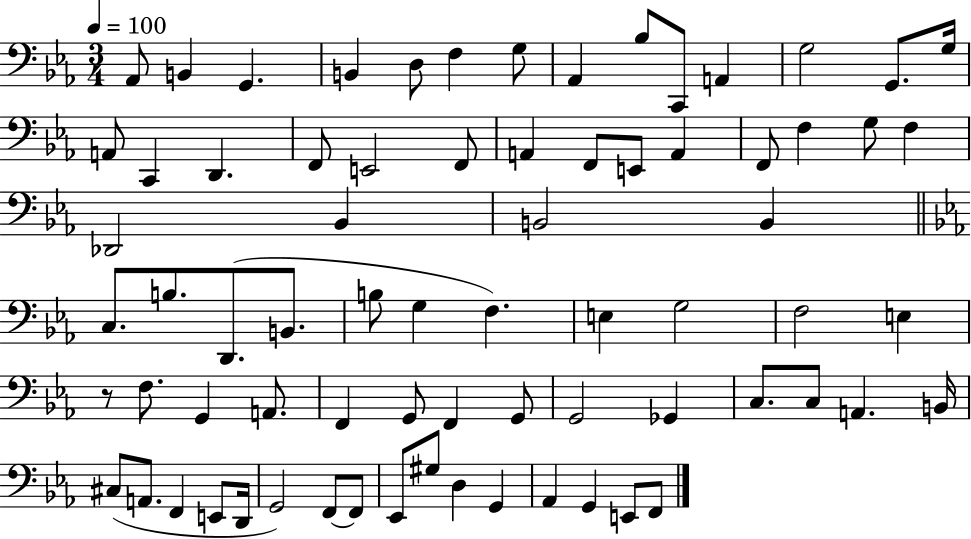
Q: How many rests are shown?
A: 1